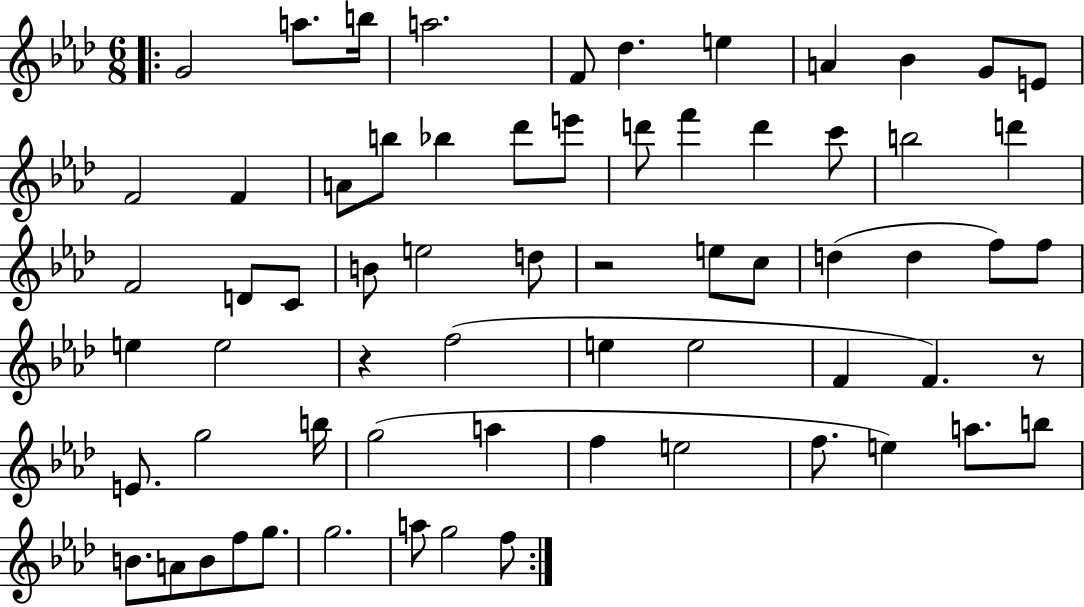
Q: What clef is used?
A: treble